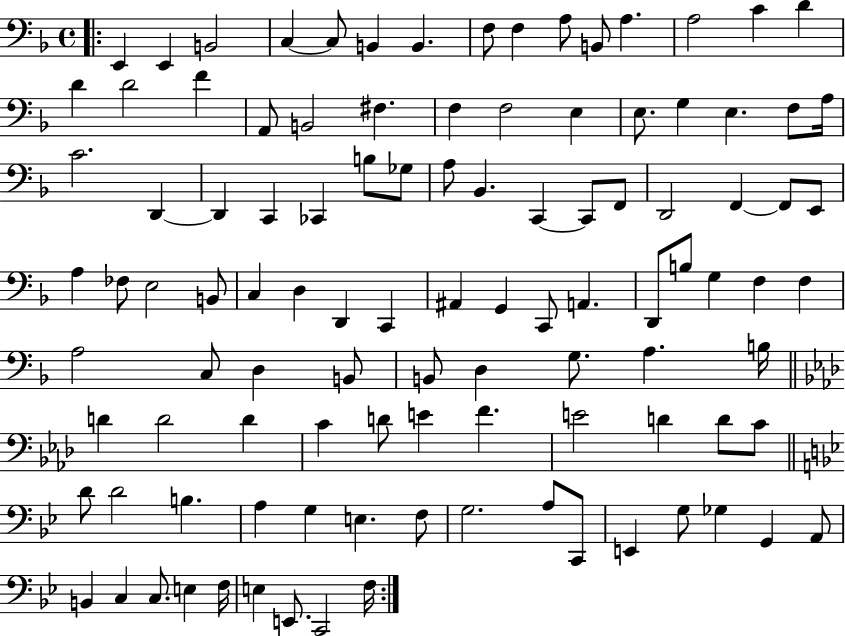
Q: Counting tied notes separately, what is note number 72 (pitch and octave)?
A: D4